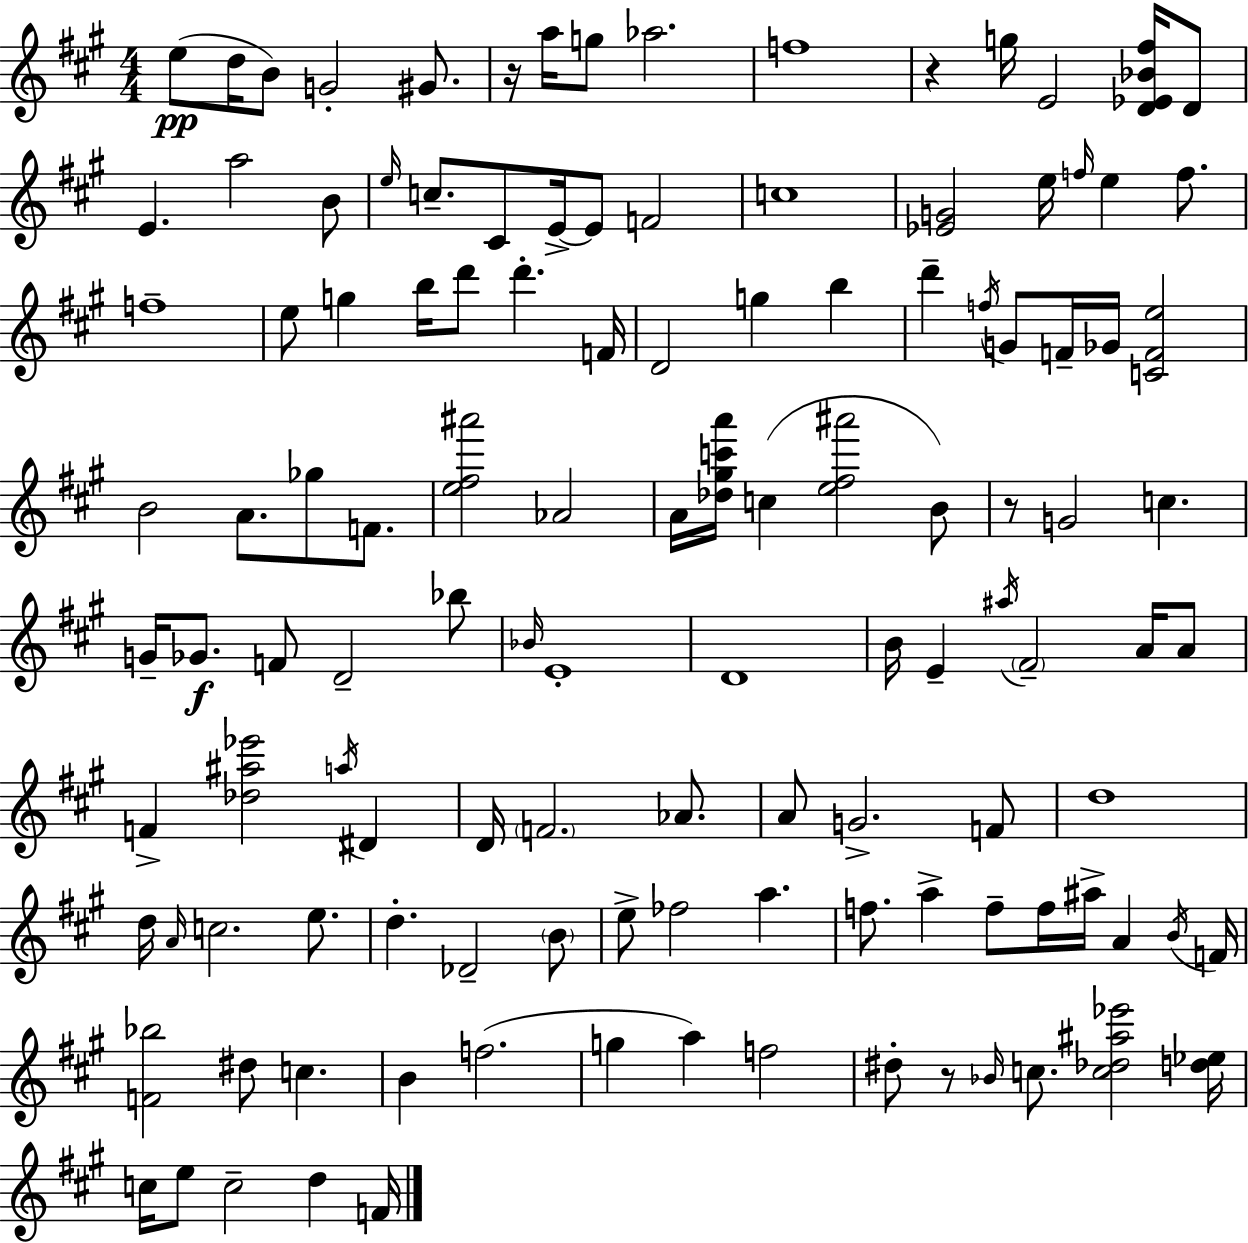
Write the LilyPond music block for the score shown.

{
  \clef treble
  \numericTimeSignature
  \time 4/4
  \key a \major
  e''8(\pp d''16 b'8) g'2-. gis'8. | r16 a''16 g''8 aes''2. | f''1 | r4 g''16 e'2 <d' ees' bes' fis''>16 d'8 | \break e'4. a''2 b'8 | \grace { e''16 } c''8.-- cis'8 e'16->~ e'8 f'2 | c''1 | <ees' g'>2 e''16 \grace { f''16 } e''4 f''8. | \break f''1-- | e''8 g''4 b''16 d'''8 d'''4.-. f'16 | d'2 g''4 b''4 | d'''4-- \acciaccatura { f''16 } g'8 f'16-- ges'16 <c' f' e''>2 | \break b'2 a'8. ges''8 f'8. | <e'' fis'' ais'''>2 aes'2 | a'16 <des'' gis'' c''' a'''>16 c''4( <e'' fis'' ais'''>2 b'8) | r8 g'2 c''4. | \break g'16-- ges'8.\f f'8 d'2-- bes''8 | \grace { bes'16 } e'1-. | d'1 | b'16 e'4-- \acciaccatura { ais''16 } \parenthesize fis'2-- a'16 a'8 | \break f'4-> <des'' ais'' ees'''>2 \acciaccatura { a''16 } dis'4 | d'16 \parenthesize f'2. aes'8. | a'8 g'2.-> f'8 | d''1 | \break d''16 \grace { a'16 } c''2. e''8. | d''4.-. des'2-- \parenthesize b'8 | e''8-> fes''2 a''4. | f''8. a''4-> f''8-- f''16 ais''16-> a'4 \acciaccatura { b'16 } f'16 | \break <f' bes''>2 dis''8 c''4. | b'4 f''2.( | g''4 a''4) f''2 | dis''8-. r8 \grace { bes'16 } c''8. <c'' des'' ais'' ees'''>2 <d'' ees''>16 | \break c''16 e''8 c''2-- d''4 f'16 | \bar "|."
}